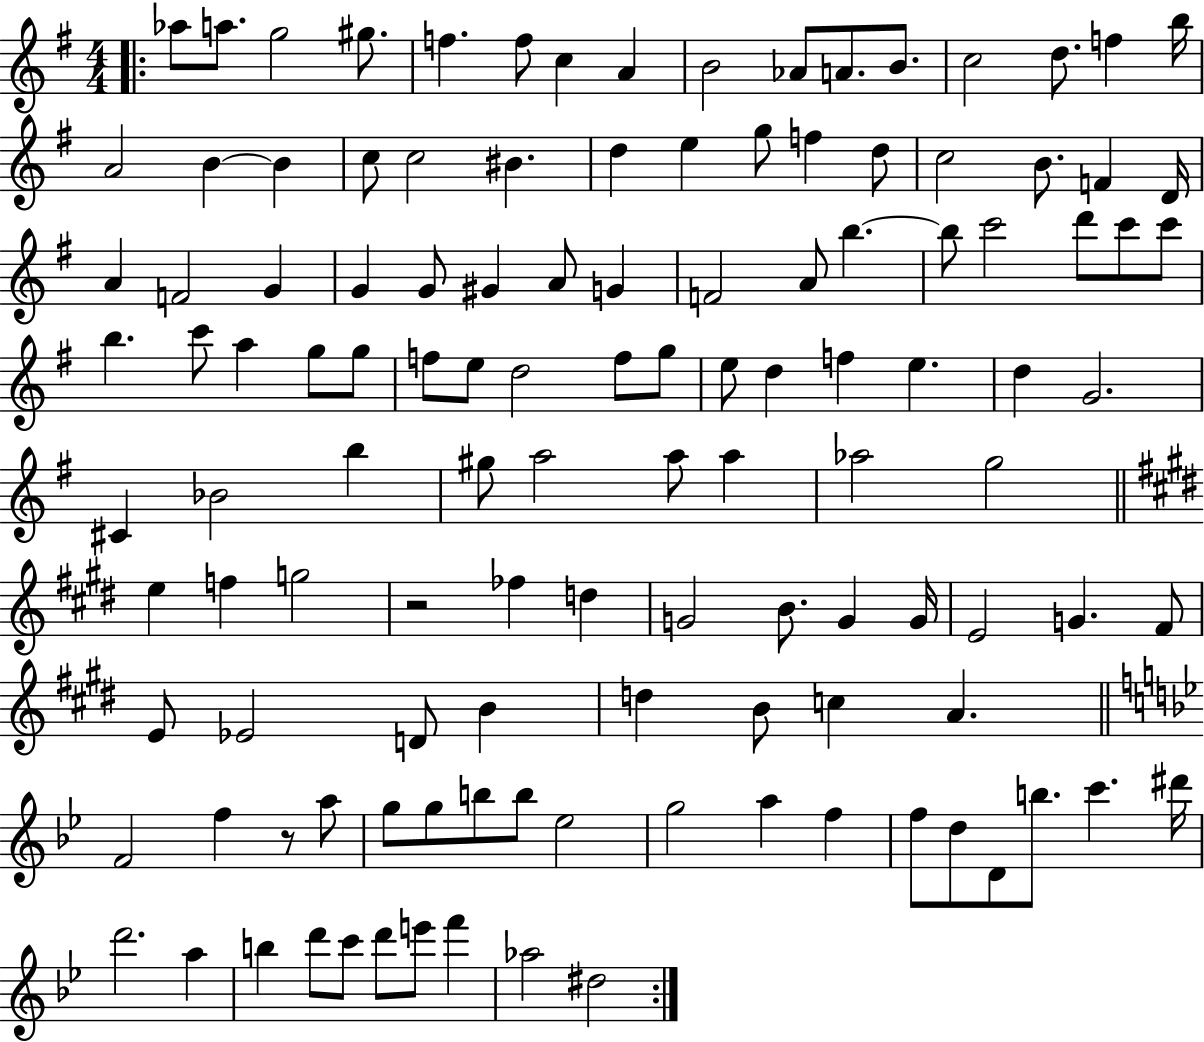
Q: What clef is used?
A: treble